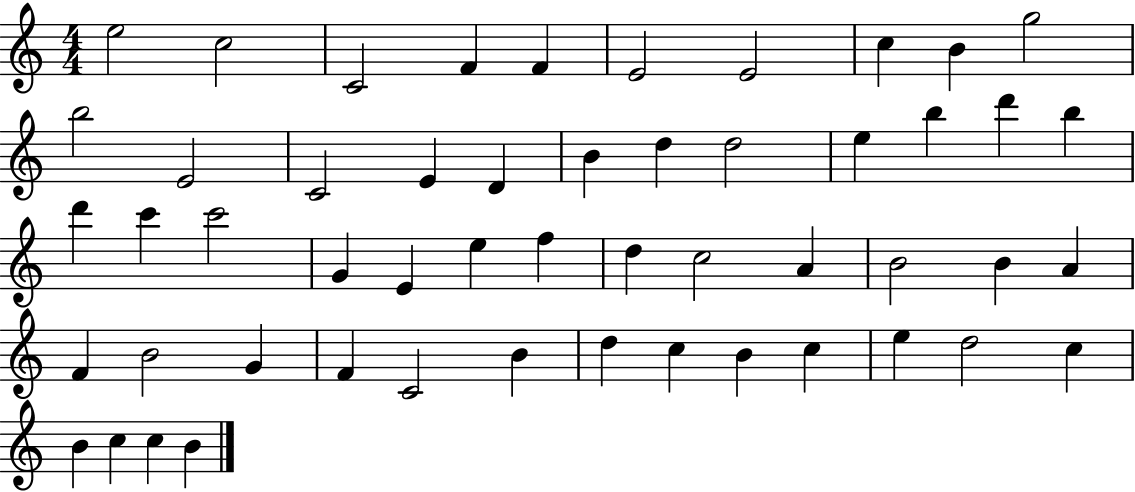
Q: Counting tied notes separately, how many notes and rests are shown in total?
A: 52